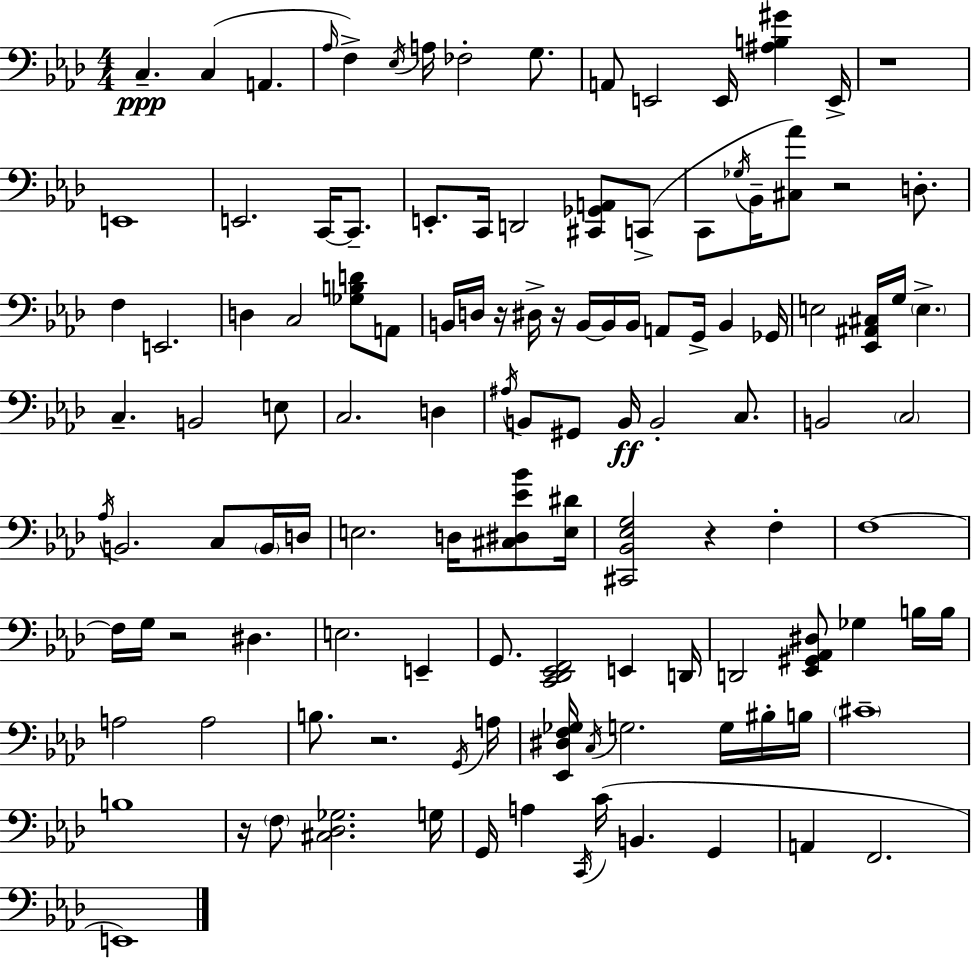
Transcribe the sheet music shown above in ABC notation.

X:1
T:
M:4/4
L:1/8
K:Ab clef=bass
!ppp!!tenuto!C,3 (C,2 =A,,3 | {A,/2} !accent!F,2) {/E,/2} =A,/2 ._F,4 G,3/2 | =A,, =E,,4 =E,,/2 [^A,=B,^G]2 !accent!=E,,/2 | z8 |
=E,,8 | =E,,6 C,,/2- !tenuto!C,,3/2 | .=E,,3/2 C,,/2 =D,,4 [^C,,_G,,=A,,] (!accent!=C,, | C,, {/_G,/2} !tenuto!B,,/2 [^C,A]) z4 .=D,3/2 |
F,2 =E,,6 | =D,2 C,4 [_G,=B,=D] =A,, | =B,,/2 =D,/2 z/2 !accent!^D,/2 z/2 =B,,/2- =B,,/2 =B,,/2 =A,, !accent!G,,/2 =B,,2 _G,,/2 | =E,4 [_E,,^A,,^C,]/2 G,/2 !accent!=E,3 |
!tenuto!C,3 =B,,4 =E, | C,6 =D,2 | {/^A,/2} =B,, ^G,, !ff!=B,,/2 .=B,,4 C,3/2 | =B,,4 C,4 |
{/A,/2} =B,,6 C, =B,,/2 =D,/2 | =E,6 =D,/2 [^C,^D,_EB] [=E,^D]/2 | [^C,,B,,E,G,]4 z2 .F,2 | F,8- |
F,/2 G,/2 z4 ^D,3 | =E,6 !tenuto!=E,,2 | G,,3/2 [C,,D,,E,,F,,]4 =E,,2 =D,,/2 | =D,,4 [E,,^G,,A,,^D,] _G,2 =B,/2 =B,/2 |
=A,4 =A,4 | =B,3/2 z6 {/G,,/2} =A,/2 | [E,,^D,F,_G,]/2 {/C,/2} =G,6 =G,/2 .^B,/2 =B,/2 | !tenuto!^C8 |
=B,8 | z/2 F, [^C,D,_G,]6 =G,/2 | G,,/2 =A,2 {/C,,/2} (C/2 =B,,3 G,,2 | =A,,2 F,,6 |
=E,,8) |]